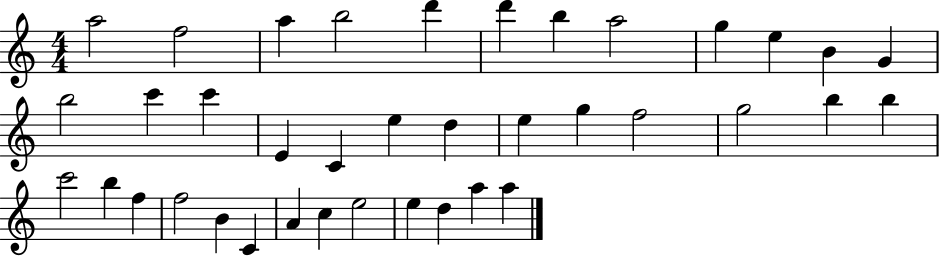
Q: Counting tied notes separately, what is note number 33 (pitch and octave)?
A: C5